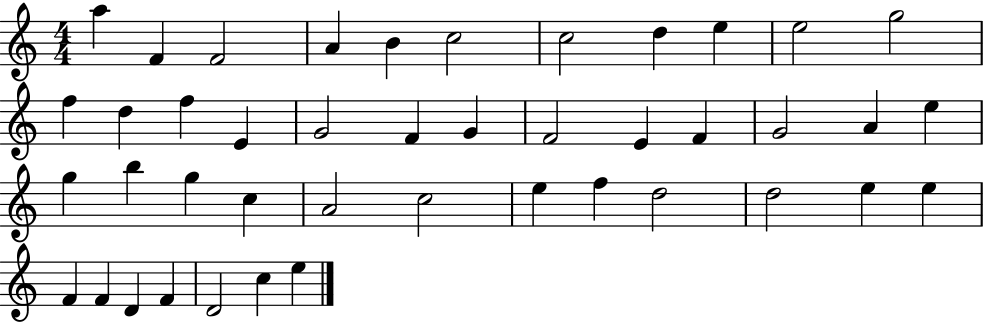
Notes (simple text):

A5/q F4/q F4/h A4/q B4/q C5/h C5/h D5/q E5/q E5/h G5/h F5/q D5/q F5/q E4/q G4/h F4/q G4/q F4/h E4/q F4/q G4/h A4/q E5/q G5/q B5/q G5/q C5/q A4/h C5/h E5/q F5/q D5/h D5/h E5/q E5/q F4/q F4/q D4/q F4/q D4/h C5/q E5/q